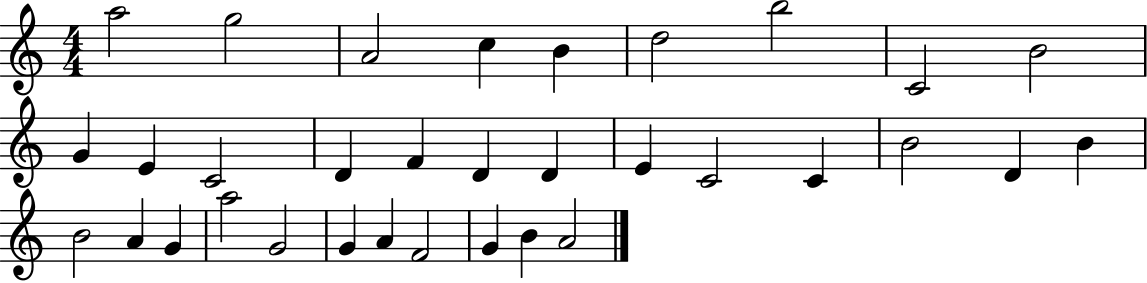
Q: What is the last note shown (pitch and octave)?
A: A4